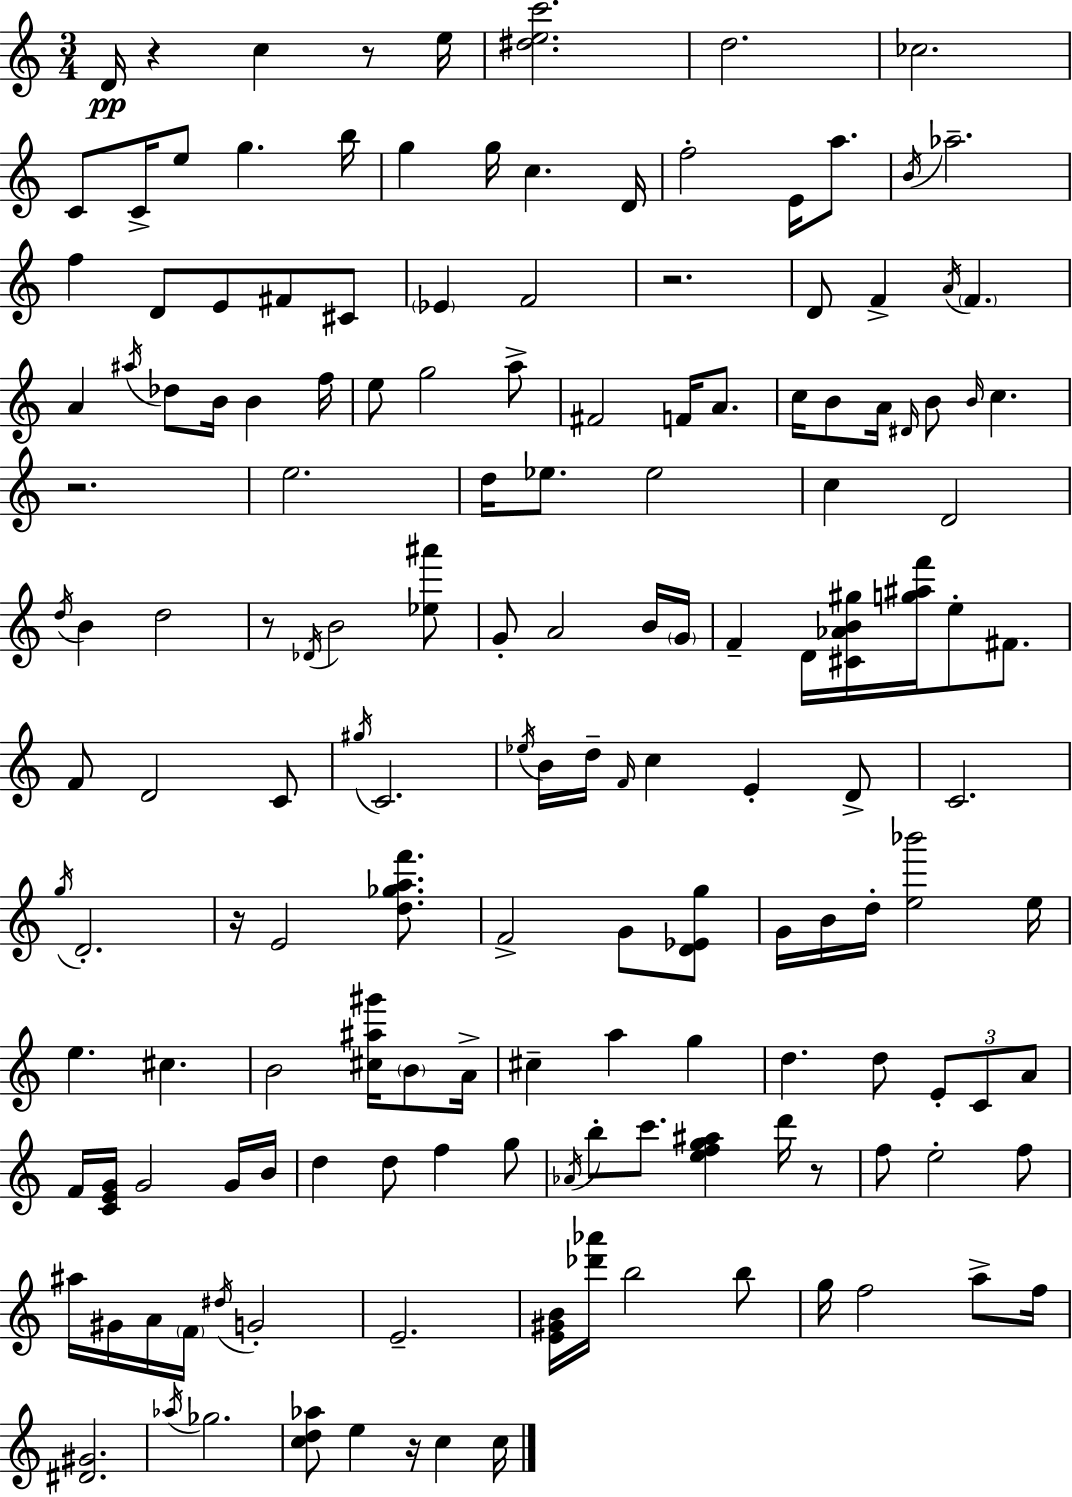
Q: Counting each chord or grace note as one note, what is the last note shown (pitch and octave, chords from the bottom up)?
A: C5